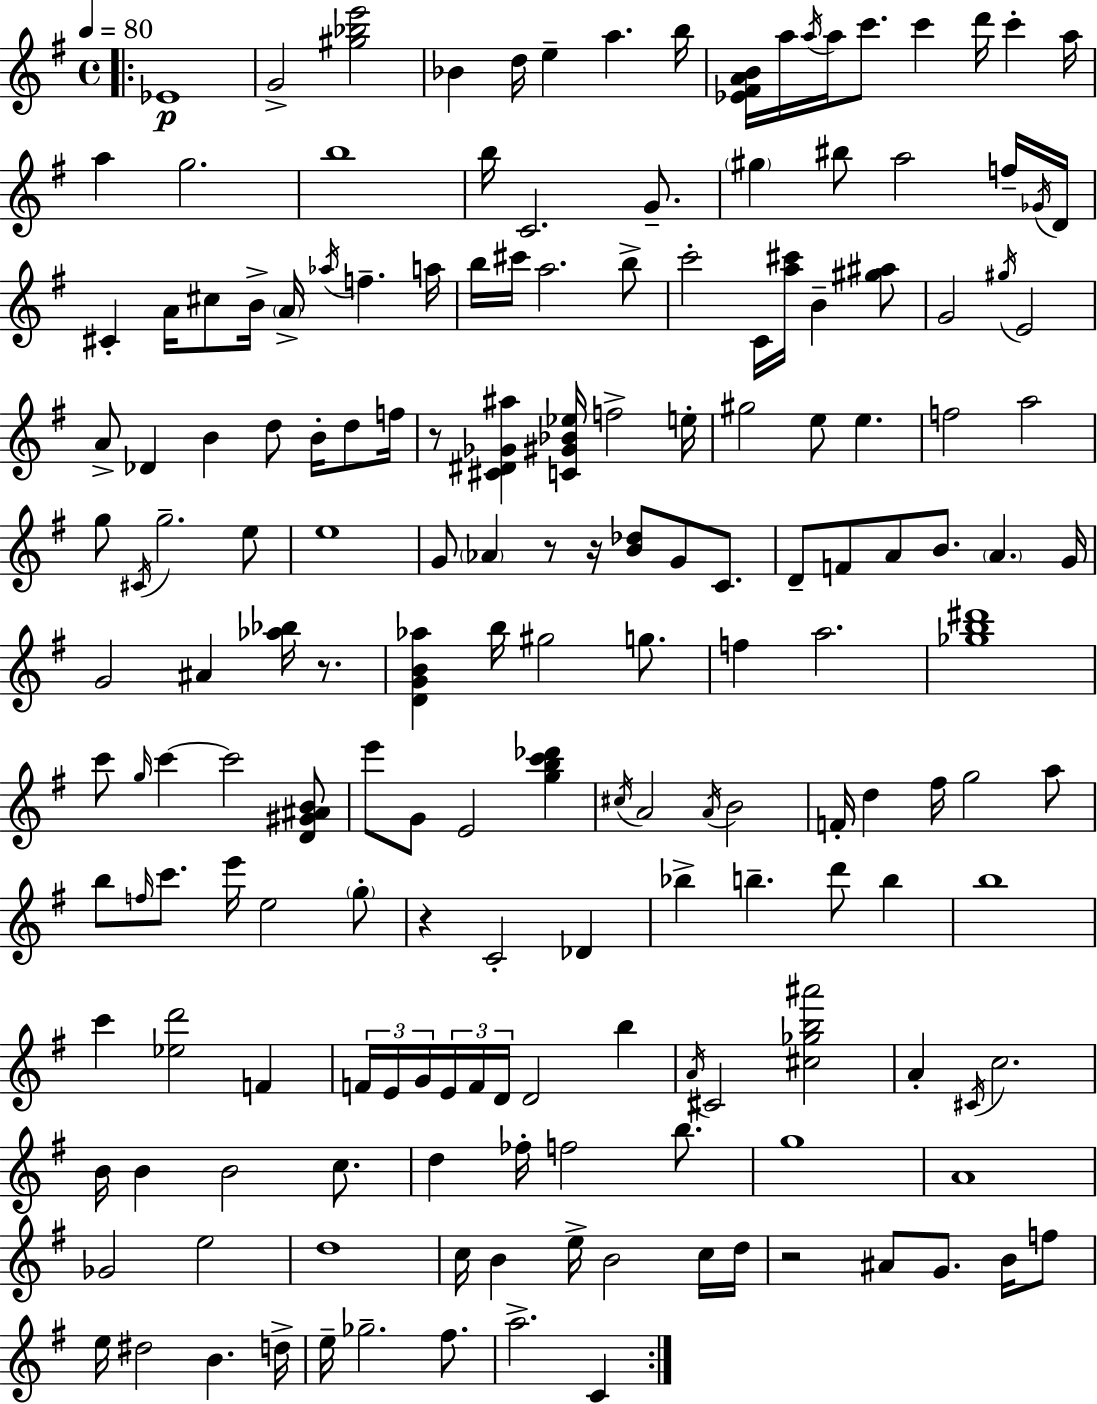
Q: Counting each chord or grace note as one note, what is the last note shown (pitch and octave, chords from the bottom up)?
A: C4